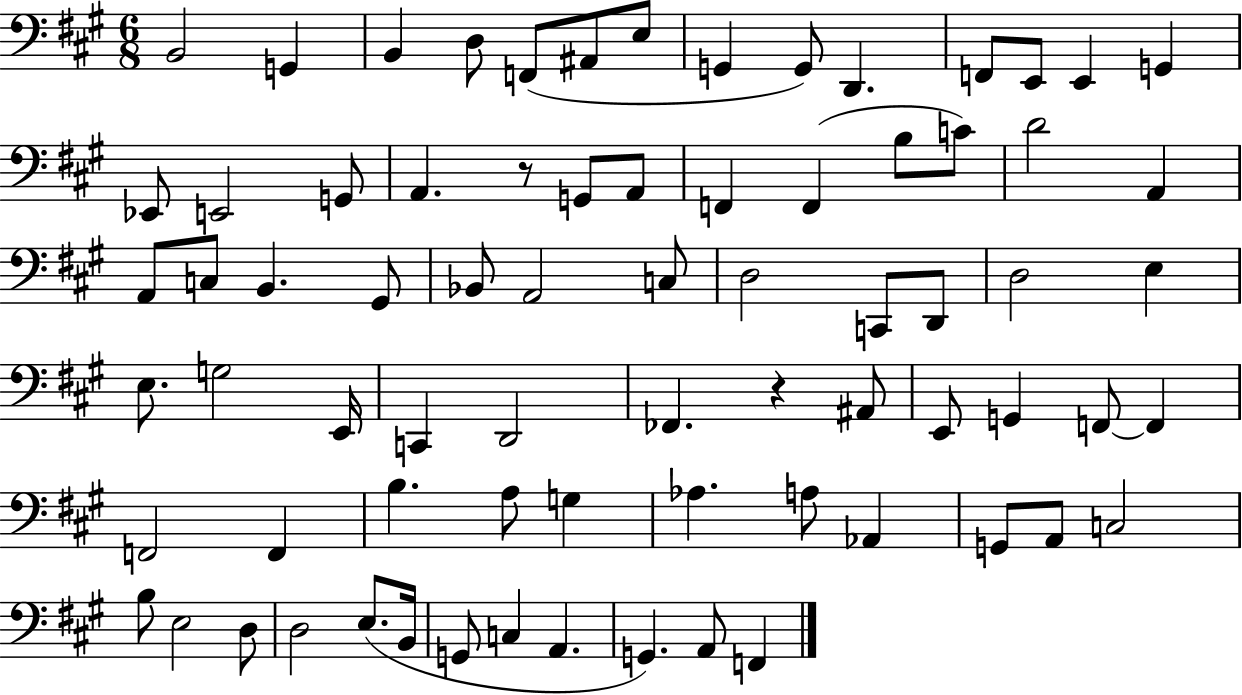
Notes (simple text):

B2/h G2/q B2/q D3/e F2/e A#2/e E3/e G2/q G2/e D2/q. F2/e E2/e E2/q G2/q Eb2/e E2/h G2/e A2/q. R/e G2/e A2/e F2/q F2/q B3/e C4/e D4/h A2/q A2/e C3/e B2/q. G#2/e Bb2/e A2/h C3/e D3/h C2/e D2/e D3/h E3/q E3/e. G3/h E2/s C2/q D2/h Fb2/q. R/q A#2/e E2/e G2/q F2/e F2/q F2/h F2/q B3/q. A3/e G3/q Ab3/q. A3/e Ab2/q G2/e A2/e C3/h B3/e E3/h D3/e D3/h E3/e. B2/s G2/e C3/q A2/q. G2/q. A2/e F2/q